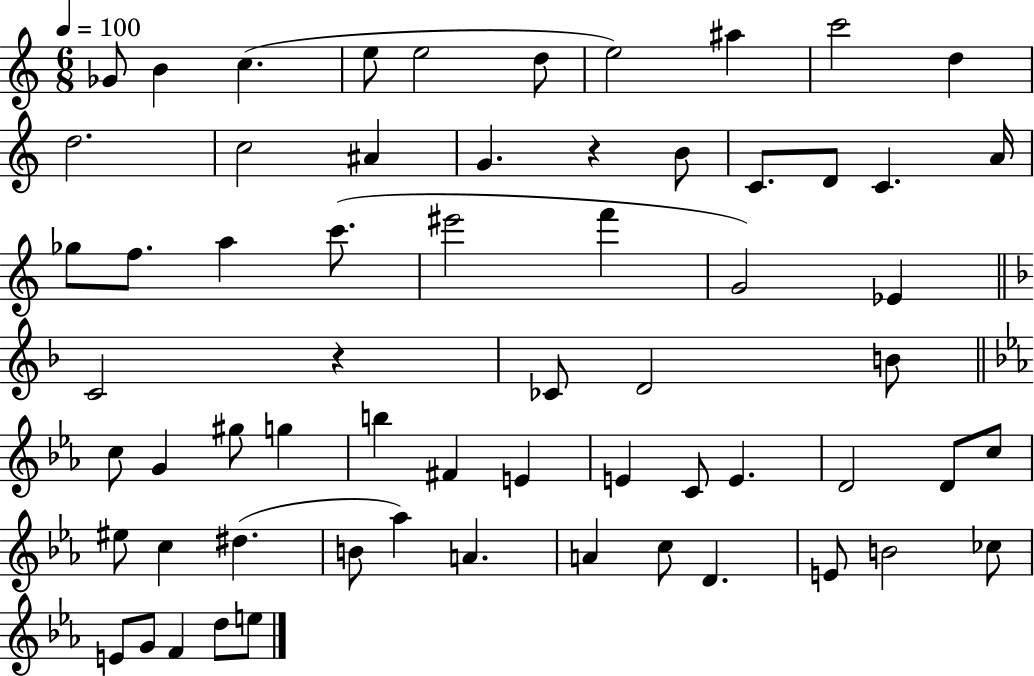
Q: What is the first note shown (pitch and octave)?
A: Gb4